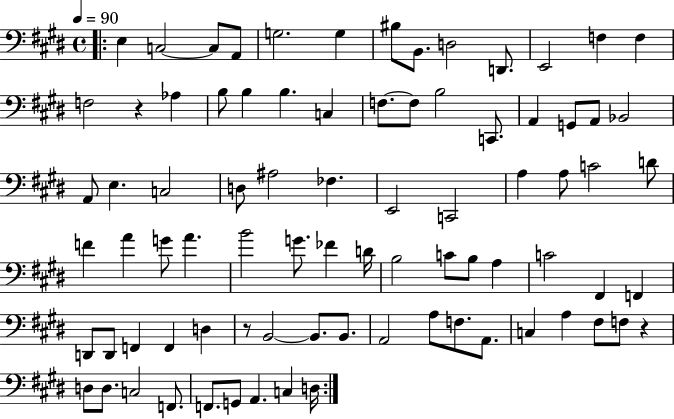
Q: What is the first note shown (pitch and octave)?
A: E3